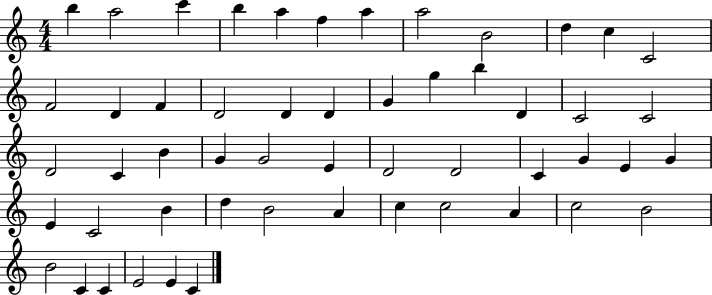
{
  \clef treble
  \numericTimeSignature
  \time 4/4
  \key c \major
  b''4 a''2 c'''4 | b''4 a''4 f''4 a''4 | a''2 b'2 | d''4 c''4 c'2 | \break f'2 d'4 f'4 | d'2 d'4 d'4 | g'4 g''4 b''4 d'4 | c'2 c'2 | \break d'2 c'4 b'4 | g'4 g'2 e'4 | d'2 d'2 | c'4 g'4 e'4 g'4 | \break e'4 c'2 b'4 | d''4 b'2 a'4 | c''4 c''2 a'4 | c''2 b'2 | \break b'2 c'4 c'4 | e'2 e'4 c'4 | \bar "|."
}